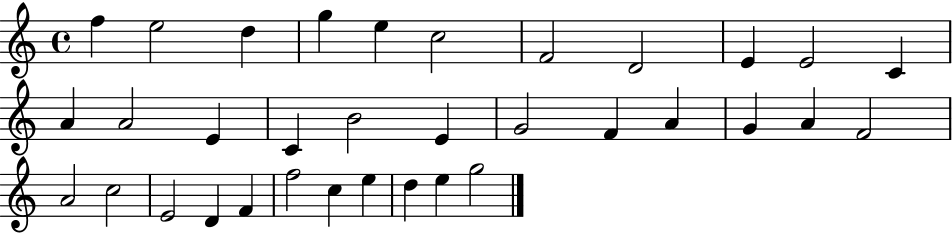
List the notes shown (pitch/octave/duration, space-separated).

F5/q E5/h D5/q G5/q E5/q C5/h F4/h D4/h E4/q E4/h C4/q A4/q A4/h E4/q C4/q B4/h E4/q G4/h F4/q A4/q G4/q A4/q F4/h A4/h C5/h E4/h D4/q F4/q F5/h C5/q E5/q D5/q E5/q G5/h